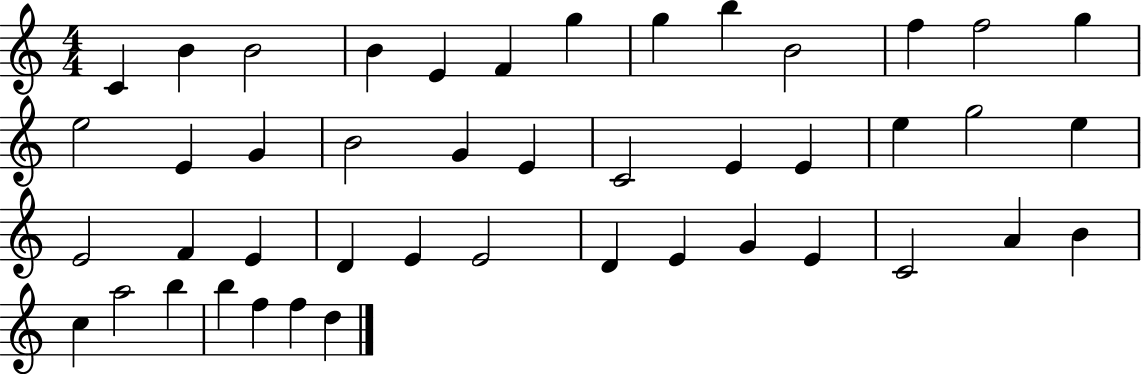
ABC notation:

X:1
T:
M:4/4
L:1/8
K:C
C2 B2 B4 | B2 E2 F2 g2 | g2 b2 B4 | f2 f4 g2 |
e4 E2 G2 | B4 G2 E2 | C4 E2 E2 | e2 g4 e2 |
E4 F2 E2 | D2 E2 E4 | D2 E2 G2 E2 | C4 A2 B2 |
c2 a4 b2 | b2 f2 f2 d2 |]